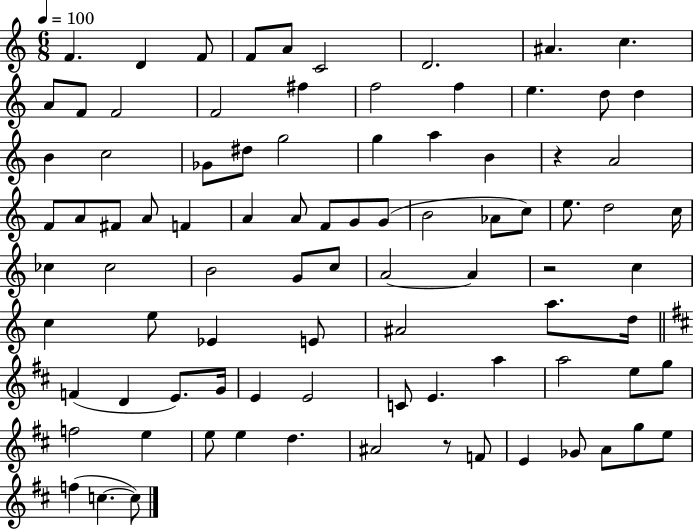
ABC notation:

X:1
T:
M:6/8
L:1/8
Q:1/4=100
K:C
F3 D2 F | F A C4 | D6 | ^A3 c3 |
A F F4 | F4 ^f2 | f4 f2 | e3 d d2 |
B2 c4 | _G ^d =g4 | g2 a2 B2 | z2 A4 |
F A ^F A =F2 | A2 A F G (G | B4 _A c) | e3/2 d4 c/2 |
_c2 _c4 | B4 G c | A4- A2 | z4 c2 |
c2 e _E2 =E | ^A4 =a3/2 d/2 ||
K:Bm
(=F2 D2 E3/2) G/2 | E2 E4 | =C E3 a2 | a4 e g |
=f4 e2 | e e2 d3 | ^A4 z =F | E2 _G A =g e |
(=f2 =c3- =c) |]